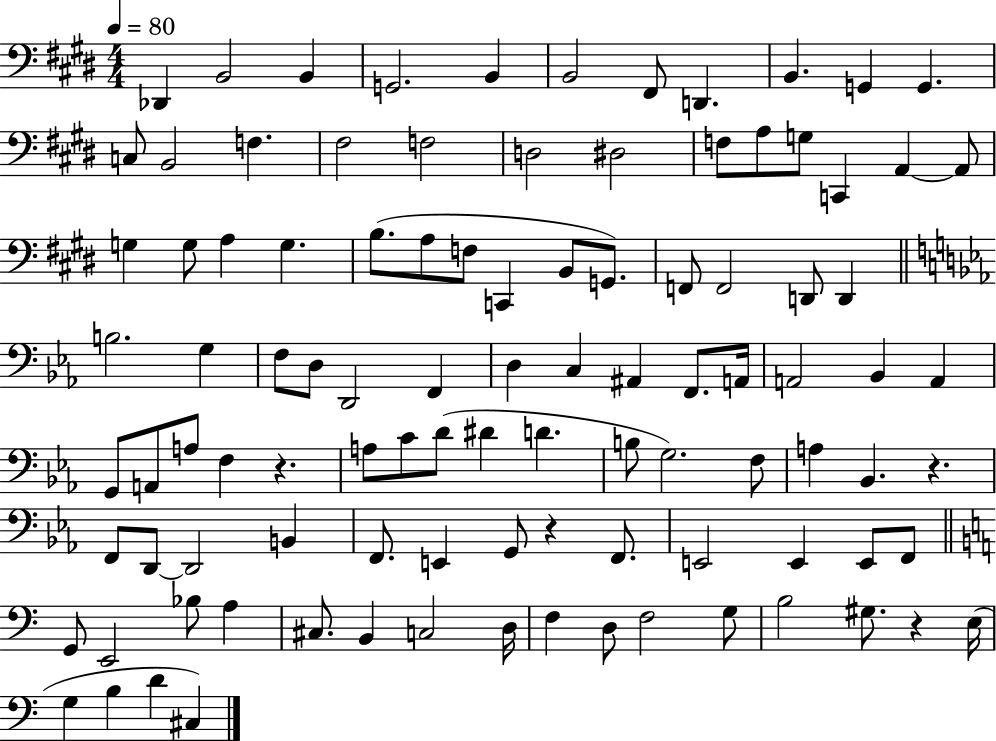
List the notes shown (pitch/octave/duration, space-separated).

Db2/q B2/h B2/q G2/h. B2/q B2/h F#2/e D2/q. B2/q. G2/q G2/q. C3/e B2/h F3/q. F#3/h F3/h D3/h D#3/h F3/e A3/e G3/e C2/q A2/q A2/e G3/q G3/e A3/q G3/q. B3/e. A3/e F3/e C2/q B2/e G2/e. F2/e F2/h D2/e D2/q B3/h. G3/q F3/e D3/e D2/h F2/q D3/q C3/q A#2/q F2/e. A2/s A2/h Bb2/q A2/q G2/e A2/e A3/e F3/q R/q. A3/e C4/e D4/e D#4/q D4/q. B3/e G3/h. F3/e A3/q Bb2/q. R/q. F2/e D2/e D2/h B2/q F2/e. E2/q G2/e R/q F2/e. E2/h E2/q E2/e F2/e G2/e E2/h Bb3/e A3/q C#3/e. B2/q C3/h D3/s F3/q D3/e F3/h G3/e B3/h G#3/e. R/q E3/s G3/q B3/q D4/q C#3/q